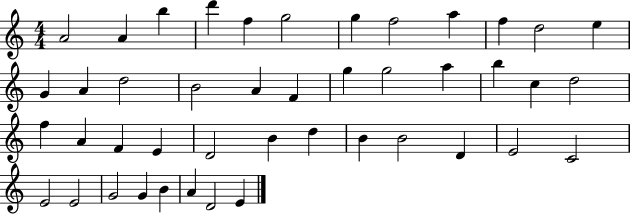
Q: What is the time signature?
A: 4/4